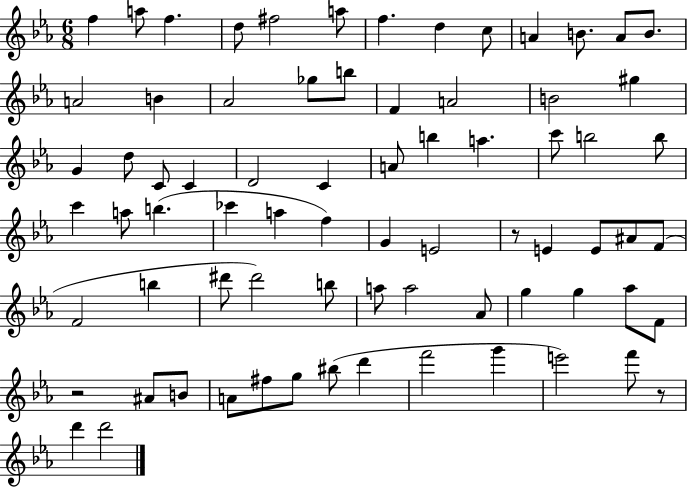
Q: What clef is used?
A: treble